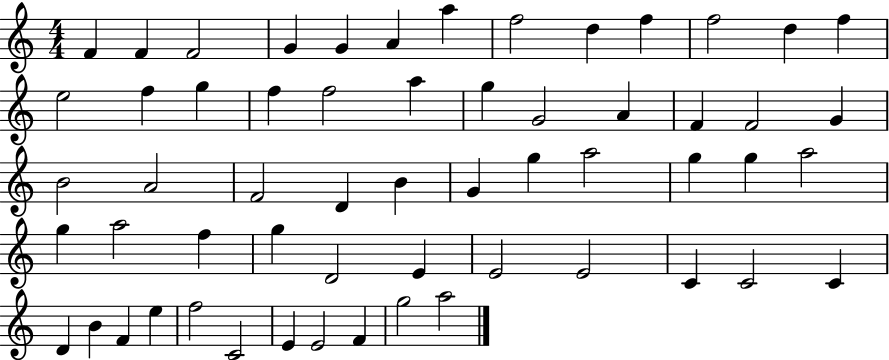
{
  \clef treble
  \numericTimeSignature
  \time 4/4
  \key c \major
  f'4 f'4 f'2 | g'4 g'4 a'4 a''4 | f''2 d''4 f''4 | f''2 d''4 f''4 | \break e''2 f''4 g''4 | f''4 f''2 a''4 | g''4 g'2 a'4 | f'4 f'2 g'4 | \break b'2 a'2 | f'2 d'4 b'4 | g'4 g''4 a''2 | g''4 g''4 a''2 | \break g''4 a''2 f''4 | g''4 d'2 e'4 | e'2 e'2 | c'4 c'2 c'4 | \break d'4 b'4 f'4 e''4 | f''2 c'2 | e'4 e'2 f'4 | g''2 a''2 | \break \bar "|."
}